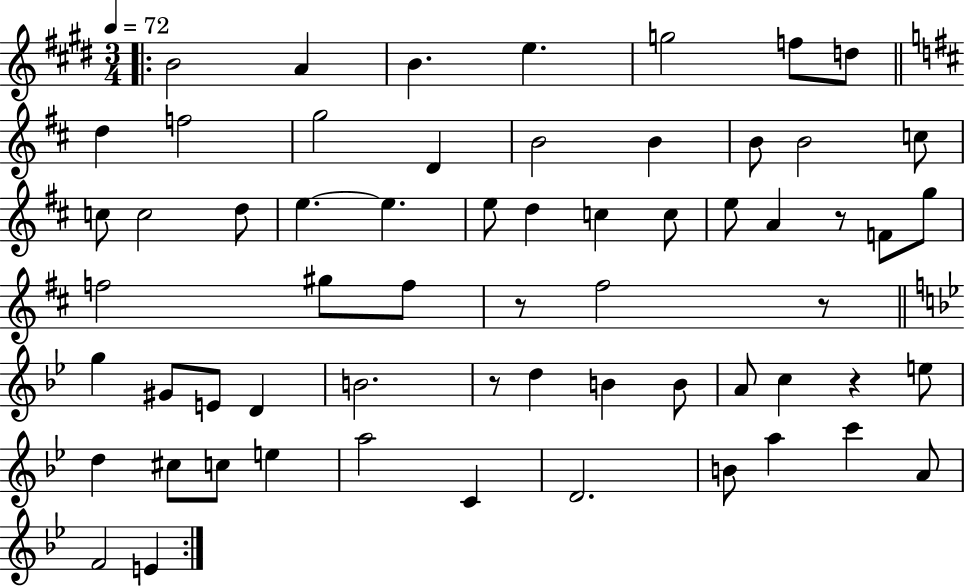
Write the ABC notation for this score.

X:1
T:
M:3/4
L:1/8
Q:1/4=72
K:E
|: B4 A2 | B3 e3 | =g4 =f =d ||
K:D
d2 =f4 | g4 D2 | B4 B2 | B B4 =c |
=c =c4 d | e3- e3 | e d2 =c2 =c | e A2 z =F g |
=f4 ^g =f | z f4 z ||
K:Bb
g2 ^G =E D2 | =B6 | z d2 =B2 =B | A c2 z2 =e |
d2 ^c =c =e2 | a4 C2 | D6 | =B a2 c'2 A |
F4 =E2 :|